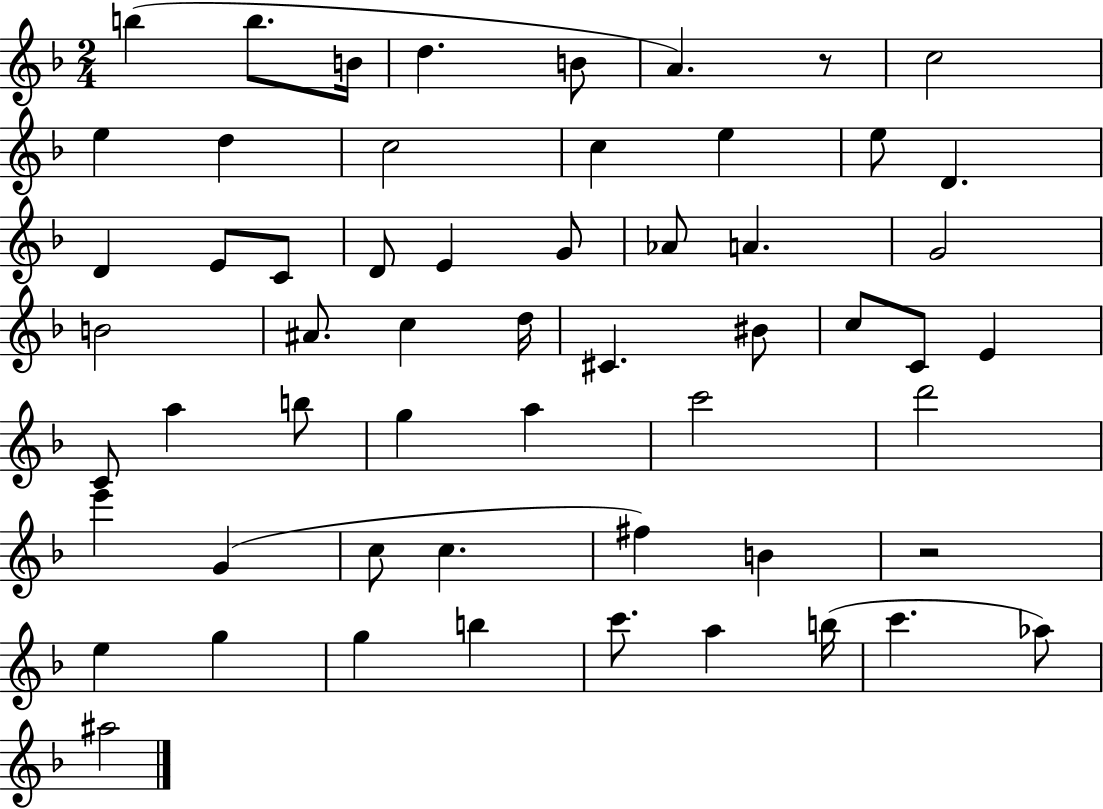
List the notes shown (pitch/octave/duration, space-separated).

B5/q B5/e. B4/s D5/q. B4/e A4/q. R/e C5/h E5/q D5/q C5/h C5/q E5/q E5/e D4/q. D4/q E4/e C4/e D4/e E4/q G4/e Ab4/e A4/q. G4/h B4/h A#4/e. C5/q D5/s C#4/q. B#4/e C5/e C4/e E4/q C4/e A5/q B5/e G5/q A5/q C6/h D6/h E6/q G4/q C5/e C5/q. F#5/q B4/q R/h E5/q G5/q G5/q B5/q C6/e. A5/q B5/s C6/q. Ab5/e A#5/h